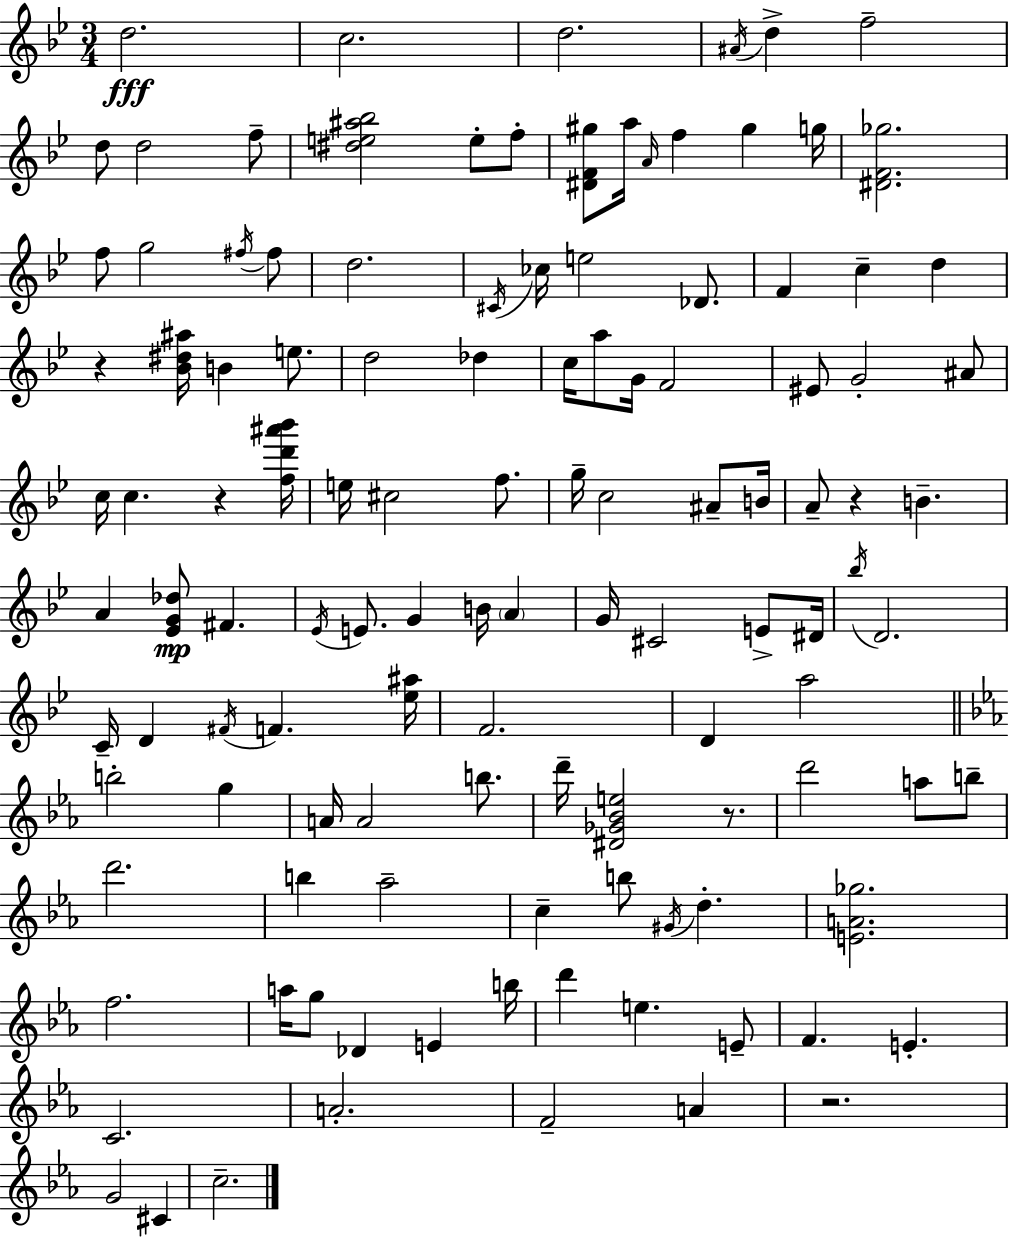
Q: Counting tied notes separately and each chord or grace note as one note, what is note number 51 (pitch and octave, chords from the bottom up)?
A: C5